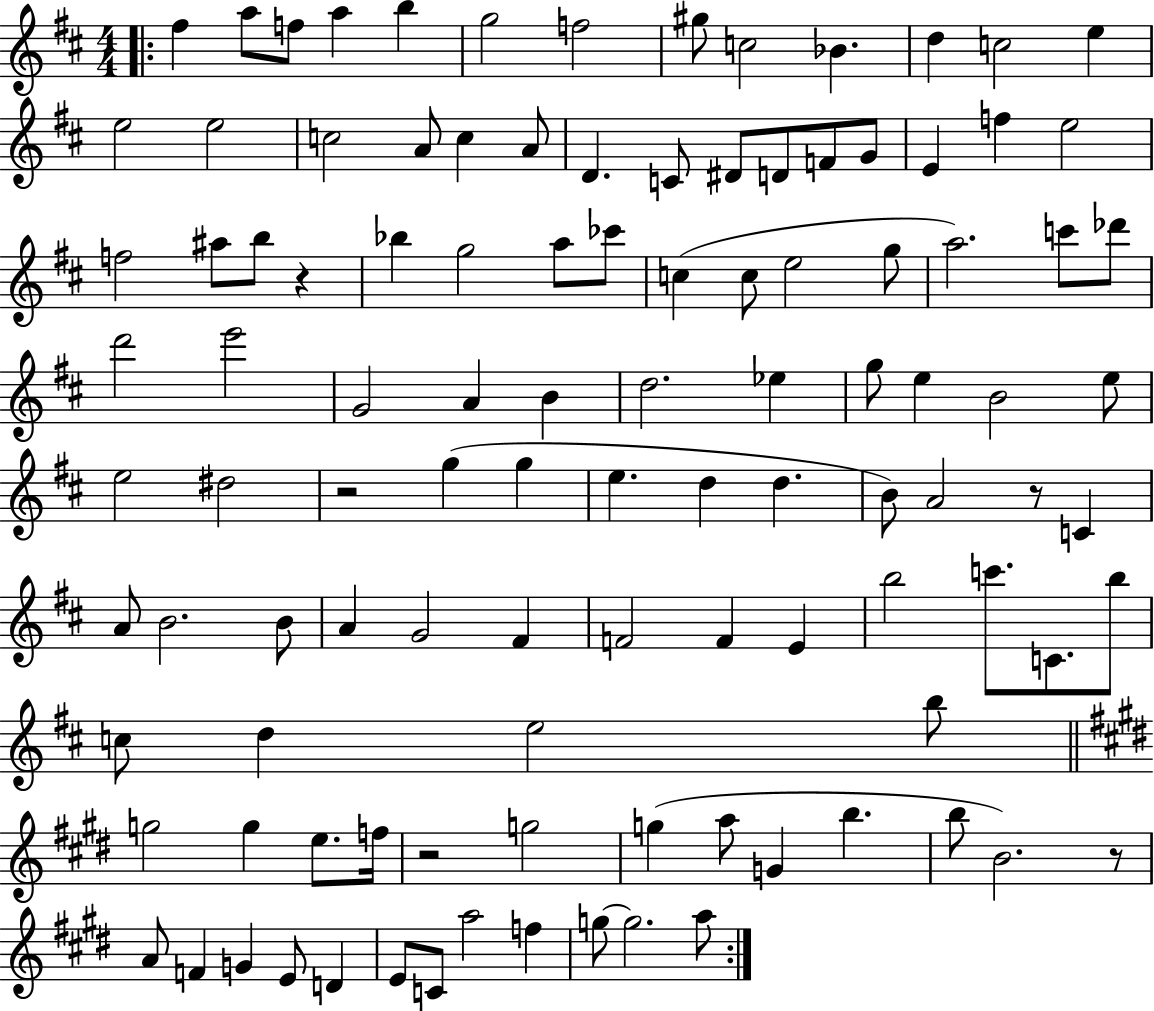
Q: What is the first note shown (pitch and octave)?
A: F#5